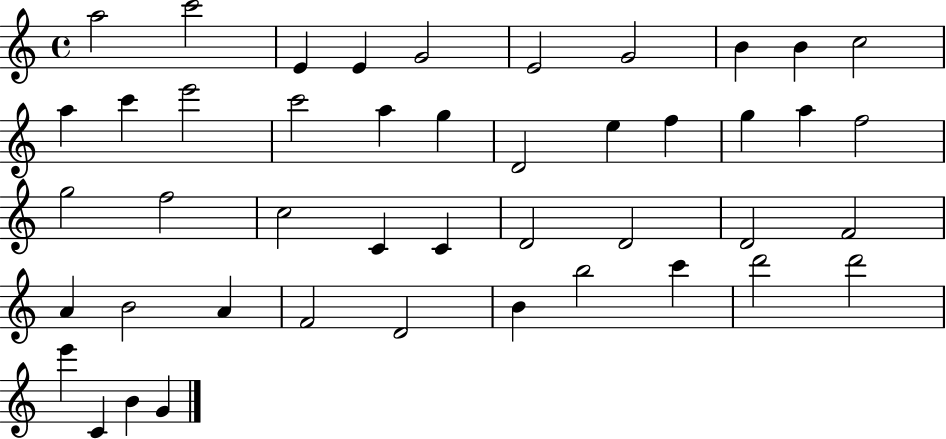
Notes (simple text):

A5/h C6/h E4/q E4/q G4/h E4/h G4/h B4/q B4/q C5/h A5/q C6/q E6/h C6/h A5/q G5/q D4/h E5/q F5/q G5/q A5/q F5/h G5/h F5/h C5/h C4/q C4/q D4/h D4/h D4/h F4/h A4/q B4/h A4/q F4/h D4/h B4/q B5/h C6/q D6/h D6/h E6/q C4/q B4/q G4/q